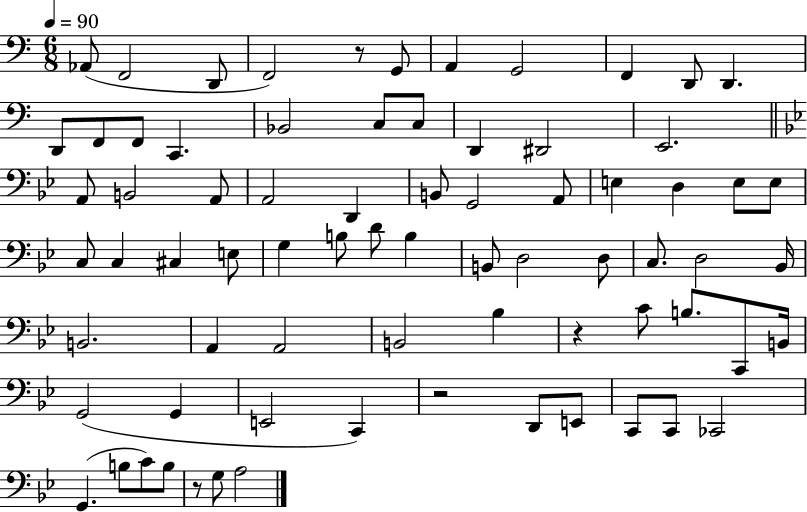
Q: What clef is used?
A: bass